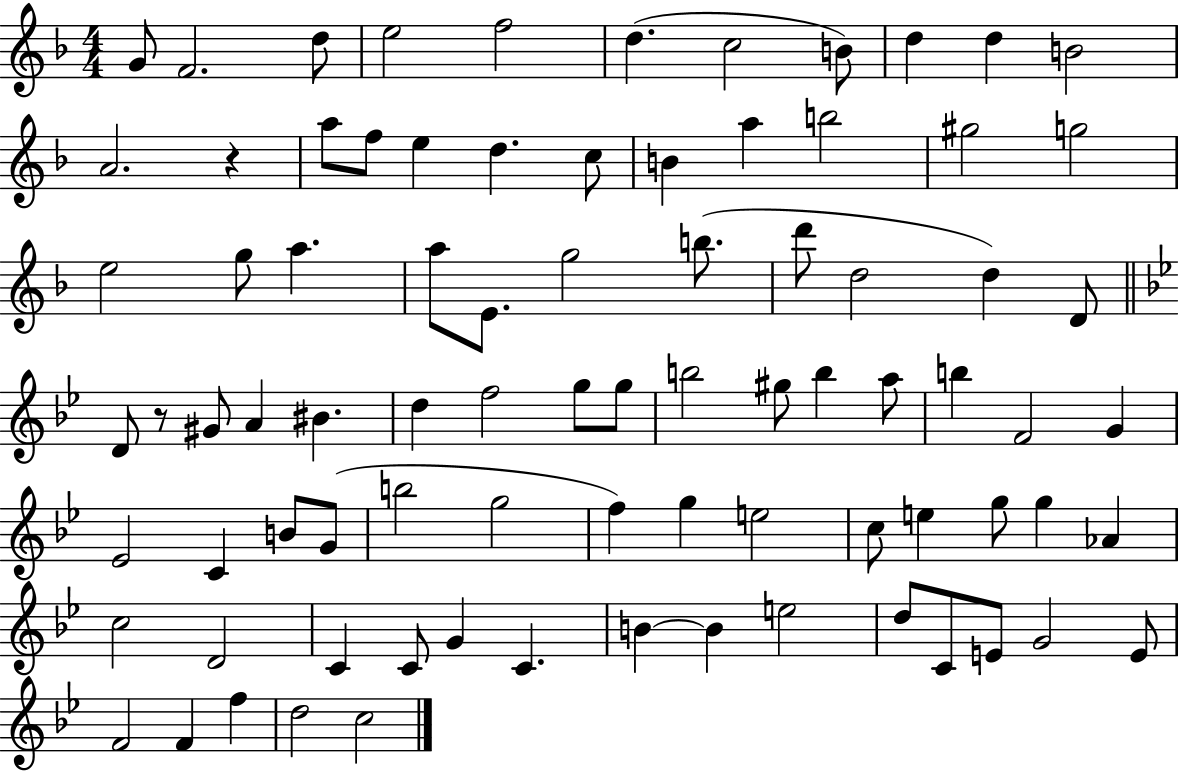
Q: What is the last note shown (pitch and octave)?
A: C5